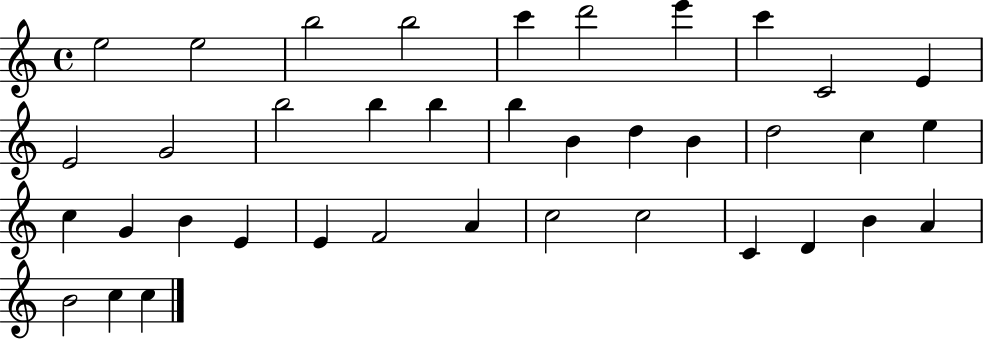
{
  \clef treble
  \time 4/4
  \defaultTimeSignature
  \key c \major
  e''2 e''2 | b''2 b''2 | c'''4 d'''2 e'''4 | c'''4 c'2 e'4 | \break e'2 g'2 | b''2 b''4 b''4 | b''4 b'4 d''4 b'4 | d''2 c''4 e''4 | \break c''4 g'4 b'4 e'4 | e'4 f'2 a'4 | c''2 c''2 | c'4 d'4 b'4 a'4 | \break b'2 c''4 c''4 | \bar "|."
}